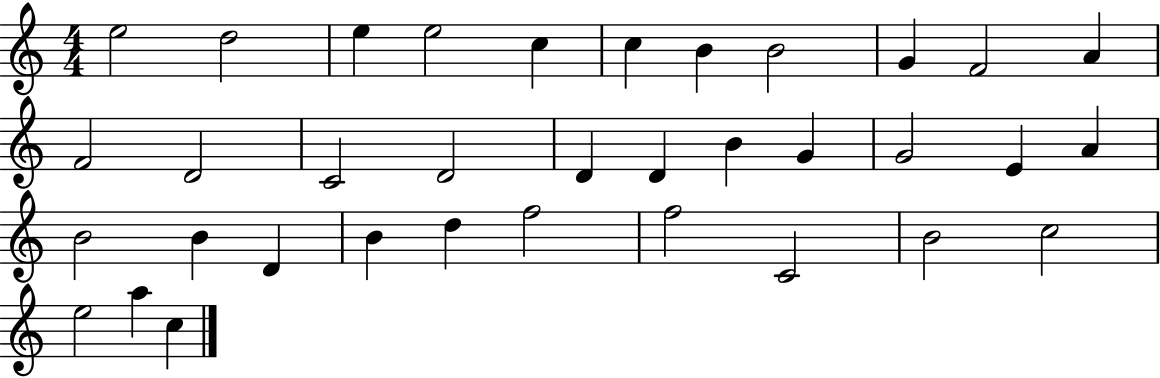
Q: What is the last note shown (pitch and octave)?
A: C5